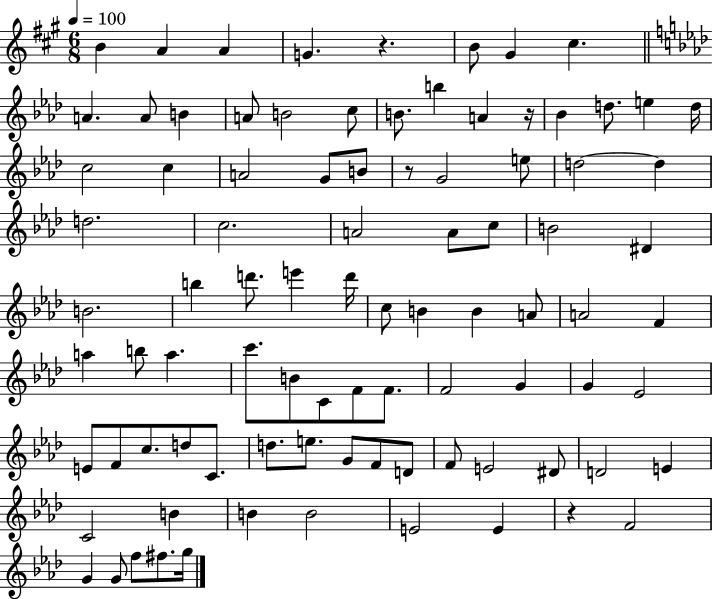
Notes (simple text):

B4/q A4/q A4/q G4/q. R/q. B4/e G#4/q C#5/q. A4/q. A4/e B4/q A4/e B4/h C5/e B4/e. B5/q A4/q R/s Bb4/q D5/e. E5/q D5/s C5/h C5/q A4/h G4/e B4/e R/e G4/h E5/e D5/h D5/q D5/h. C5/h. A4/h A4/e C5/e B4/h D#4/q B4/h. B5/q D6/e. E6/q D6/s C5/e B4/q B4/q A4/e A4/h F4/q A5/q B5/e A5/q. C6/e. B4/e C4/e F4/e F4/e. F4/h G4/q G4/q Eb4/h E4/e F4/e C5/e. D5/e C4/e. D5/e. E5/e. G4/e F4/e D4/e F4/e E4/h D#4/e D4/h E4/q C4/h B4/q B4/q B4/h E4/h E4/q R/q F4/h G4/q G4/e F5/e F#5/e. G5/s